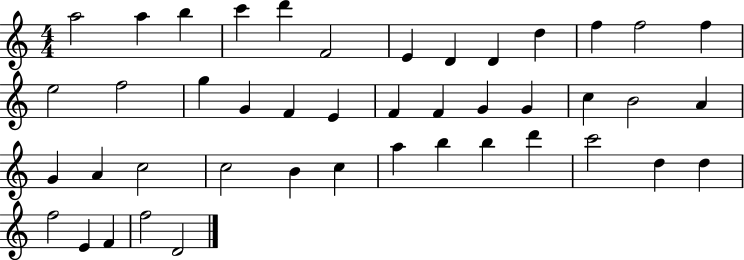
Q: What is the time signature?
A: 4/4